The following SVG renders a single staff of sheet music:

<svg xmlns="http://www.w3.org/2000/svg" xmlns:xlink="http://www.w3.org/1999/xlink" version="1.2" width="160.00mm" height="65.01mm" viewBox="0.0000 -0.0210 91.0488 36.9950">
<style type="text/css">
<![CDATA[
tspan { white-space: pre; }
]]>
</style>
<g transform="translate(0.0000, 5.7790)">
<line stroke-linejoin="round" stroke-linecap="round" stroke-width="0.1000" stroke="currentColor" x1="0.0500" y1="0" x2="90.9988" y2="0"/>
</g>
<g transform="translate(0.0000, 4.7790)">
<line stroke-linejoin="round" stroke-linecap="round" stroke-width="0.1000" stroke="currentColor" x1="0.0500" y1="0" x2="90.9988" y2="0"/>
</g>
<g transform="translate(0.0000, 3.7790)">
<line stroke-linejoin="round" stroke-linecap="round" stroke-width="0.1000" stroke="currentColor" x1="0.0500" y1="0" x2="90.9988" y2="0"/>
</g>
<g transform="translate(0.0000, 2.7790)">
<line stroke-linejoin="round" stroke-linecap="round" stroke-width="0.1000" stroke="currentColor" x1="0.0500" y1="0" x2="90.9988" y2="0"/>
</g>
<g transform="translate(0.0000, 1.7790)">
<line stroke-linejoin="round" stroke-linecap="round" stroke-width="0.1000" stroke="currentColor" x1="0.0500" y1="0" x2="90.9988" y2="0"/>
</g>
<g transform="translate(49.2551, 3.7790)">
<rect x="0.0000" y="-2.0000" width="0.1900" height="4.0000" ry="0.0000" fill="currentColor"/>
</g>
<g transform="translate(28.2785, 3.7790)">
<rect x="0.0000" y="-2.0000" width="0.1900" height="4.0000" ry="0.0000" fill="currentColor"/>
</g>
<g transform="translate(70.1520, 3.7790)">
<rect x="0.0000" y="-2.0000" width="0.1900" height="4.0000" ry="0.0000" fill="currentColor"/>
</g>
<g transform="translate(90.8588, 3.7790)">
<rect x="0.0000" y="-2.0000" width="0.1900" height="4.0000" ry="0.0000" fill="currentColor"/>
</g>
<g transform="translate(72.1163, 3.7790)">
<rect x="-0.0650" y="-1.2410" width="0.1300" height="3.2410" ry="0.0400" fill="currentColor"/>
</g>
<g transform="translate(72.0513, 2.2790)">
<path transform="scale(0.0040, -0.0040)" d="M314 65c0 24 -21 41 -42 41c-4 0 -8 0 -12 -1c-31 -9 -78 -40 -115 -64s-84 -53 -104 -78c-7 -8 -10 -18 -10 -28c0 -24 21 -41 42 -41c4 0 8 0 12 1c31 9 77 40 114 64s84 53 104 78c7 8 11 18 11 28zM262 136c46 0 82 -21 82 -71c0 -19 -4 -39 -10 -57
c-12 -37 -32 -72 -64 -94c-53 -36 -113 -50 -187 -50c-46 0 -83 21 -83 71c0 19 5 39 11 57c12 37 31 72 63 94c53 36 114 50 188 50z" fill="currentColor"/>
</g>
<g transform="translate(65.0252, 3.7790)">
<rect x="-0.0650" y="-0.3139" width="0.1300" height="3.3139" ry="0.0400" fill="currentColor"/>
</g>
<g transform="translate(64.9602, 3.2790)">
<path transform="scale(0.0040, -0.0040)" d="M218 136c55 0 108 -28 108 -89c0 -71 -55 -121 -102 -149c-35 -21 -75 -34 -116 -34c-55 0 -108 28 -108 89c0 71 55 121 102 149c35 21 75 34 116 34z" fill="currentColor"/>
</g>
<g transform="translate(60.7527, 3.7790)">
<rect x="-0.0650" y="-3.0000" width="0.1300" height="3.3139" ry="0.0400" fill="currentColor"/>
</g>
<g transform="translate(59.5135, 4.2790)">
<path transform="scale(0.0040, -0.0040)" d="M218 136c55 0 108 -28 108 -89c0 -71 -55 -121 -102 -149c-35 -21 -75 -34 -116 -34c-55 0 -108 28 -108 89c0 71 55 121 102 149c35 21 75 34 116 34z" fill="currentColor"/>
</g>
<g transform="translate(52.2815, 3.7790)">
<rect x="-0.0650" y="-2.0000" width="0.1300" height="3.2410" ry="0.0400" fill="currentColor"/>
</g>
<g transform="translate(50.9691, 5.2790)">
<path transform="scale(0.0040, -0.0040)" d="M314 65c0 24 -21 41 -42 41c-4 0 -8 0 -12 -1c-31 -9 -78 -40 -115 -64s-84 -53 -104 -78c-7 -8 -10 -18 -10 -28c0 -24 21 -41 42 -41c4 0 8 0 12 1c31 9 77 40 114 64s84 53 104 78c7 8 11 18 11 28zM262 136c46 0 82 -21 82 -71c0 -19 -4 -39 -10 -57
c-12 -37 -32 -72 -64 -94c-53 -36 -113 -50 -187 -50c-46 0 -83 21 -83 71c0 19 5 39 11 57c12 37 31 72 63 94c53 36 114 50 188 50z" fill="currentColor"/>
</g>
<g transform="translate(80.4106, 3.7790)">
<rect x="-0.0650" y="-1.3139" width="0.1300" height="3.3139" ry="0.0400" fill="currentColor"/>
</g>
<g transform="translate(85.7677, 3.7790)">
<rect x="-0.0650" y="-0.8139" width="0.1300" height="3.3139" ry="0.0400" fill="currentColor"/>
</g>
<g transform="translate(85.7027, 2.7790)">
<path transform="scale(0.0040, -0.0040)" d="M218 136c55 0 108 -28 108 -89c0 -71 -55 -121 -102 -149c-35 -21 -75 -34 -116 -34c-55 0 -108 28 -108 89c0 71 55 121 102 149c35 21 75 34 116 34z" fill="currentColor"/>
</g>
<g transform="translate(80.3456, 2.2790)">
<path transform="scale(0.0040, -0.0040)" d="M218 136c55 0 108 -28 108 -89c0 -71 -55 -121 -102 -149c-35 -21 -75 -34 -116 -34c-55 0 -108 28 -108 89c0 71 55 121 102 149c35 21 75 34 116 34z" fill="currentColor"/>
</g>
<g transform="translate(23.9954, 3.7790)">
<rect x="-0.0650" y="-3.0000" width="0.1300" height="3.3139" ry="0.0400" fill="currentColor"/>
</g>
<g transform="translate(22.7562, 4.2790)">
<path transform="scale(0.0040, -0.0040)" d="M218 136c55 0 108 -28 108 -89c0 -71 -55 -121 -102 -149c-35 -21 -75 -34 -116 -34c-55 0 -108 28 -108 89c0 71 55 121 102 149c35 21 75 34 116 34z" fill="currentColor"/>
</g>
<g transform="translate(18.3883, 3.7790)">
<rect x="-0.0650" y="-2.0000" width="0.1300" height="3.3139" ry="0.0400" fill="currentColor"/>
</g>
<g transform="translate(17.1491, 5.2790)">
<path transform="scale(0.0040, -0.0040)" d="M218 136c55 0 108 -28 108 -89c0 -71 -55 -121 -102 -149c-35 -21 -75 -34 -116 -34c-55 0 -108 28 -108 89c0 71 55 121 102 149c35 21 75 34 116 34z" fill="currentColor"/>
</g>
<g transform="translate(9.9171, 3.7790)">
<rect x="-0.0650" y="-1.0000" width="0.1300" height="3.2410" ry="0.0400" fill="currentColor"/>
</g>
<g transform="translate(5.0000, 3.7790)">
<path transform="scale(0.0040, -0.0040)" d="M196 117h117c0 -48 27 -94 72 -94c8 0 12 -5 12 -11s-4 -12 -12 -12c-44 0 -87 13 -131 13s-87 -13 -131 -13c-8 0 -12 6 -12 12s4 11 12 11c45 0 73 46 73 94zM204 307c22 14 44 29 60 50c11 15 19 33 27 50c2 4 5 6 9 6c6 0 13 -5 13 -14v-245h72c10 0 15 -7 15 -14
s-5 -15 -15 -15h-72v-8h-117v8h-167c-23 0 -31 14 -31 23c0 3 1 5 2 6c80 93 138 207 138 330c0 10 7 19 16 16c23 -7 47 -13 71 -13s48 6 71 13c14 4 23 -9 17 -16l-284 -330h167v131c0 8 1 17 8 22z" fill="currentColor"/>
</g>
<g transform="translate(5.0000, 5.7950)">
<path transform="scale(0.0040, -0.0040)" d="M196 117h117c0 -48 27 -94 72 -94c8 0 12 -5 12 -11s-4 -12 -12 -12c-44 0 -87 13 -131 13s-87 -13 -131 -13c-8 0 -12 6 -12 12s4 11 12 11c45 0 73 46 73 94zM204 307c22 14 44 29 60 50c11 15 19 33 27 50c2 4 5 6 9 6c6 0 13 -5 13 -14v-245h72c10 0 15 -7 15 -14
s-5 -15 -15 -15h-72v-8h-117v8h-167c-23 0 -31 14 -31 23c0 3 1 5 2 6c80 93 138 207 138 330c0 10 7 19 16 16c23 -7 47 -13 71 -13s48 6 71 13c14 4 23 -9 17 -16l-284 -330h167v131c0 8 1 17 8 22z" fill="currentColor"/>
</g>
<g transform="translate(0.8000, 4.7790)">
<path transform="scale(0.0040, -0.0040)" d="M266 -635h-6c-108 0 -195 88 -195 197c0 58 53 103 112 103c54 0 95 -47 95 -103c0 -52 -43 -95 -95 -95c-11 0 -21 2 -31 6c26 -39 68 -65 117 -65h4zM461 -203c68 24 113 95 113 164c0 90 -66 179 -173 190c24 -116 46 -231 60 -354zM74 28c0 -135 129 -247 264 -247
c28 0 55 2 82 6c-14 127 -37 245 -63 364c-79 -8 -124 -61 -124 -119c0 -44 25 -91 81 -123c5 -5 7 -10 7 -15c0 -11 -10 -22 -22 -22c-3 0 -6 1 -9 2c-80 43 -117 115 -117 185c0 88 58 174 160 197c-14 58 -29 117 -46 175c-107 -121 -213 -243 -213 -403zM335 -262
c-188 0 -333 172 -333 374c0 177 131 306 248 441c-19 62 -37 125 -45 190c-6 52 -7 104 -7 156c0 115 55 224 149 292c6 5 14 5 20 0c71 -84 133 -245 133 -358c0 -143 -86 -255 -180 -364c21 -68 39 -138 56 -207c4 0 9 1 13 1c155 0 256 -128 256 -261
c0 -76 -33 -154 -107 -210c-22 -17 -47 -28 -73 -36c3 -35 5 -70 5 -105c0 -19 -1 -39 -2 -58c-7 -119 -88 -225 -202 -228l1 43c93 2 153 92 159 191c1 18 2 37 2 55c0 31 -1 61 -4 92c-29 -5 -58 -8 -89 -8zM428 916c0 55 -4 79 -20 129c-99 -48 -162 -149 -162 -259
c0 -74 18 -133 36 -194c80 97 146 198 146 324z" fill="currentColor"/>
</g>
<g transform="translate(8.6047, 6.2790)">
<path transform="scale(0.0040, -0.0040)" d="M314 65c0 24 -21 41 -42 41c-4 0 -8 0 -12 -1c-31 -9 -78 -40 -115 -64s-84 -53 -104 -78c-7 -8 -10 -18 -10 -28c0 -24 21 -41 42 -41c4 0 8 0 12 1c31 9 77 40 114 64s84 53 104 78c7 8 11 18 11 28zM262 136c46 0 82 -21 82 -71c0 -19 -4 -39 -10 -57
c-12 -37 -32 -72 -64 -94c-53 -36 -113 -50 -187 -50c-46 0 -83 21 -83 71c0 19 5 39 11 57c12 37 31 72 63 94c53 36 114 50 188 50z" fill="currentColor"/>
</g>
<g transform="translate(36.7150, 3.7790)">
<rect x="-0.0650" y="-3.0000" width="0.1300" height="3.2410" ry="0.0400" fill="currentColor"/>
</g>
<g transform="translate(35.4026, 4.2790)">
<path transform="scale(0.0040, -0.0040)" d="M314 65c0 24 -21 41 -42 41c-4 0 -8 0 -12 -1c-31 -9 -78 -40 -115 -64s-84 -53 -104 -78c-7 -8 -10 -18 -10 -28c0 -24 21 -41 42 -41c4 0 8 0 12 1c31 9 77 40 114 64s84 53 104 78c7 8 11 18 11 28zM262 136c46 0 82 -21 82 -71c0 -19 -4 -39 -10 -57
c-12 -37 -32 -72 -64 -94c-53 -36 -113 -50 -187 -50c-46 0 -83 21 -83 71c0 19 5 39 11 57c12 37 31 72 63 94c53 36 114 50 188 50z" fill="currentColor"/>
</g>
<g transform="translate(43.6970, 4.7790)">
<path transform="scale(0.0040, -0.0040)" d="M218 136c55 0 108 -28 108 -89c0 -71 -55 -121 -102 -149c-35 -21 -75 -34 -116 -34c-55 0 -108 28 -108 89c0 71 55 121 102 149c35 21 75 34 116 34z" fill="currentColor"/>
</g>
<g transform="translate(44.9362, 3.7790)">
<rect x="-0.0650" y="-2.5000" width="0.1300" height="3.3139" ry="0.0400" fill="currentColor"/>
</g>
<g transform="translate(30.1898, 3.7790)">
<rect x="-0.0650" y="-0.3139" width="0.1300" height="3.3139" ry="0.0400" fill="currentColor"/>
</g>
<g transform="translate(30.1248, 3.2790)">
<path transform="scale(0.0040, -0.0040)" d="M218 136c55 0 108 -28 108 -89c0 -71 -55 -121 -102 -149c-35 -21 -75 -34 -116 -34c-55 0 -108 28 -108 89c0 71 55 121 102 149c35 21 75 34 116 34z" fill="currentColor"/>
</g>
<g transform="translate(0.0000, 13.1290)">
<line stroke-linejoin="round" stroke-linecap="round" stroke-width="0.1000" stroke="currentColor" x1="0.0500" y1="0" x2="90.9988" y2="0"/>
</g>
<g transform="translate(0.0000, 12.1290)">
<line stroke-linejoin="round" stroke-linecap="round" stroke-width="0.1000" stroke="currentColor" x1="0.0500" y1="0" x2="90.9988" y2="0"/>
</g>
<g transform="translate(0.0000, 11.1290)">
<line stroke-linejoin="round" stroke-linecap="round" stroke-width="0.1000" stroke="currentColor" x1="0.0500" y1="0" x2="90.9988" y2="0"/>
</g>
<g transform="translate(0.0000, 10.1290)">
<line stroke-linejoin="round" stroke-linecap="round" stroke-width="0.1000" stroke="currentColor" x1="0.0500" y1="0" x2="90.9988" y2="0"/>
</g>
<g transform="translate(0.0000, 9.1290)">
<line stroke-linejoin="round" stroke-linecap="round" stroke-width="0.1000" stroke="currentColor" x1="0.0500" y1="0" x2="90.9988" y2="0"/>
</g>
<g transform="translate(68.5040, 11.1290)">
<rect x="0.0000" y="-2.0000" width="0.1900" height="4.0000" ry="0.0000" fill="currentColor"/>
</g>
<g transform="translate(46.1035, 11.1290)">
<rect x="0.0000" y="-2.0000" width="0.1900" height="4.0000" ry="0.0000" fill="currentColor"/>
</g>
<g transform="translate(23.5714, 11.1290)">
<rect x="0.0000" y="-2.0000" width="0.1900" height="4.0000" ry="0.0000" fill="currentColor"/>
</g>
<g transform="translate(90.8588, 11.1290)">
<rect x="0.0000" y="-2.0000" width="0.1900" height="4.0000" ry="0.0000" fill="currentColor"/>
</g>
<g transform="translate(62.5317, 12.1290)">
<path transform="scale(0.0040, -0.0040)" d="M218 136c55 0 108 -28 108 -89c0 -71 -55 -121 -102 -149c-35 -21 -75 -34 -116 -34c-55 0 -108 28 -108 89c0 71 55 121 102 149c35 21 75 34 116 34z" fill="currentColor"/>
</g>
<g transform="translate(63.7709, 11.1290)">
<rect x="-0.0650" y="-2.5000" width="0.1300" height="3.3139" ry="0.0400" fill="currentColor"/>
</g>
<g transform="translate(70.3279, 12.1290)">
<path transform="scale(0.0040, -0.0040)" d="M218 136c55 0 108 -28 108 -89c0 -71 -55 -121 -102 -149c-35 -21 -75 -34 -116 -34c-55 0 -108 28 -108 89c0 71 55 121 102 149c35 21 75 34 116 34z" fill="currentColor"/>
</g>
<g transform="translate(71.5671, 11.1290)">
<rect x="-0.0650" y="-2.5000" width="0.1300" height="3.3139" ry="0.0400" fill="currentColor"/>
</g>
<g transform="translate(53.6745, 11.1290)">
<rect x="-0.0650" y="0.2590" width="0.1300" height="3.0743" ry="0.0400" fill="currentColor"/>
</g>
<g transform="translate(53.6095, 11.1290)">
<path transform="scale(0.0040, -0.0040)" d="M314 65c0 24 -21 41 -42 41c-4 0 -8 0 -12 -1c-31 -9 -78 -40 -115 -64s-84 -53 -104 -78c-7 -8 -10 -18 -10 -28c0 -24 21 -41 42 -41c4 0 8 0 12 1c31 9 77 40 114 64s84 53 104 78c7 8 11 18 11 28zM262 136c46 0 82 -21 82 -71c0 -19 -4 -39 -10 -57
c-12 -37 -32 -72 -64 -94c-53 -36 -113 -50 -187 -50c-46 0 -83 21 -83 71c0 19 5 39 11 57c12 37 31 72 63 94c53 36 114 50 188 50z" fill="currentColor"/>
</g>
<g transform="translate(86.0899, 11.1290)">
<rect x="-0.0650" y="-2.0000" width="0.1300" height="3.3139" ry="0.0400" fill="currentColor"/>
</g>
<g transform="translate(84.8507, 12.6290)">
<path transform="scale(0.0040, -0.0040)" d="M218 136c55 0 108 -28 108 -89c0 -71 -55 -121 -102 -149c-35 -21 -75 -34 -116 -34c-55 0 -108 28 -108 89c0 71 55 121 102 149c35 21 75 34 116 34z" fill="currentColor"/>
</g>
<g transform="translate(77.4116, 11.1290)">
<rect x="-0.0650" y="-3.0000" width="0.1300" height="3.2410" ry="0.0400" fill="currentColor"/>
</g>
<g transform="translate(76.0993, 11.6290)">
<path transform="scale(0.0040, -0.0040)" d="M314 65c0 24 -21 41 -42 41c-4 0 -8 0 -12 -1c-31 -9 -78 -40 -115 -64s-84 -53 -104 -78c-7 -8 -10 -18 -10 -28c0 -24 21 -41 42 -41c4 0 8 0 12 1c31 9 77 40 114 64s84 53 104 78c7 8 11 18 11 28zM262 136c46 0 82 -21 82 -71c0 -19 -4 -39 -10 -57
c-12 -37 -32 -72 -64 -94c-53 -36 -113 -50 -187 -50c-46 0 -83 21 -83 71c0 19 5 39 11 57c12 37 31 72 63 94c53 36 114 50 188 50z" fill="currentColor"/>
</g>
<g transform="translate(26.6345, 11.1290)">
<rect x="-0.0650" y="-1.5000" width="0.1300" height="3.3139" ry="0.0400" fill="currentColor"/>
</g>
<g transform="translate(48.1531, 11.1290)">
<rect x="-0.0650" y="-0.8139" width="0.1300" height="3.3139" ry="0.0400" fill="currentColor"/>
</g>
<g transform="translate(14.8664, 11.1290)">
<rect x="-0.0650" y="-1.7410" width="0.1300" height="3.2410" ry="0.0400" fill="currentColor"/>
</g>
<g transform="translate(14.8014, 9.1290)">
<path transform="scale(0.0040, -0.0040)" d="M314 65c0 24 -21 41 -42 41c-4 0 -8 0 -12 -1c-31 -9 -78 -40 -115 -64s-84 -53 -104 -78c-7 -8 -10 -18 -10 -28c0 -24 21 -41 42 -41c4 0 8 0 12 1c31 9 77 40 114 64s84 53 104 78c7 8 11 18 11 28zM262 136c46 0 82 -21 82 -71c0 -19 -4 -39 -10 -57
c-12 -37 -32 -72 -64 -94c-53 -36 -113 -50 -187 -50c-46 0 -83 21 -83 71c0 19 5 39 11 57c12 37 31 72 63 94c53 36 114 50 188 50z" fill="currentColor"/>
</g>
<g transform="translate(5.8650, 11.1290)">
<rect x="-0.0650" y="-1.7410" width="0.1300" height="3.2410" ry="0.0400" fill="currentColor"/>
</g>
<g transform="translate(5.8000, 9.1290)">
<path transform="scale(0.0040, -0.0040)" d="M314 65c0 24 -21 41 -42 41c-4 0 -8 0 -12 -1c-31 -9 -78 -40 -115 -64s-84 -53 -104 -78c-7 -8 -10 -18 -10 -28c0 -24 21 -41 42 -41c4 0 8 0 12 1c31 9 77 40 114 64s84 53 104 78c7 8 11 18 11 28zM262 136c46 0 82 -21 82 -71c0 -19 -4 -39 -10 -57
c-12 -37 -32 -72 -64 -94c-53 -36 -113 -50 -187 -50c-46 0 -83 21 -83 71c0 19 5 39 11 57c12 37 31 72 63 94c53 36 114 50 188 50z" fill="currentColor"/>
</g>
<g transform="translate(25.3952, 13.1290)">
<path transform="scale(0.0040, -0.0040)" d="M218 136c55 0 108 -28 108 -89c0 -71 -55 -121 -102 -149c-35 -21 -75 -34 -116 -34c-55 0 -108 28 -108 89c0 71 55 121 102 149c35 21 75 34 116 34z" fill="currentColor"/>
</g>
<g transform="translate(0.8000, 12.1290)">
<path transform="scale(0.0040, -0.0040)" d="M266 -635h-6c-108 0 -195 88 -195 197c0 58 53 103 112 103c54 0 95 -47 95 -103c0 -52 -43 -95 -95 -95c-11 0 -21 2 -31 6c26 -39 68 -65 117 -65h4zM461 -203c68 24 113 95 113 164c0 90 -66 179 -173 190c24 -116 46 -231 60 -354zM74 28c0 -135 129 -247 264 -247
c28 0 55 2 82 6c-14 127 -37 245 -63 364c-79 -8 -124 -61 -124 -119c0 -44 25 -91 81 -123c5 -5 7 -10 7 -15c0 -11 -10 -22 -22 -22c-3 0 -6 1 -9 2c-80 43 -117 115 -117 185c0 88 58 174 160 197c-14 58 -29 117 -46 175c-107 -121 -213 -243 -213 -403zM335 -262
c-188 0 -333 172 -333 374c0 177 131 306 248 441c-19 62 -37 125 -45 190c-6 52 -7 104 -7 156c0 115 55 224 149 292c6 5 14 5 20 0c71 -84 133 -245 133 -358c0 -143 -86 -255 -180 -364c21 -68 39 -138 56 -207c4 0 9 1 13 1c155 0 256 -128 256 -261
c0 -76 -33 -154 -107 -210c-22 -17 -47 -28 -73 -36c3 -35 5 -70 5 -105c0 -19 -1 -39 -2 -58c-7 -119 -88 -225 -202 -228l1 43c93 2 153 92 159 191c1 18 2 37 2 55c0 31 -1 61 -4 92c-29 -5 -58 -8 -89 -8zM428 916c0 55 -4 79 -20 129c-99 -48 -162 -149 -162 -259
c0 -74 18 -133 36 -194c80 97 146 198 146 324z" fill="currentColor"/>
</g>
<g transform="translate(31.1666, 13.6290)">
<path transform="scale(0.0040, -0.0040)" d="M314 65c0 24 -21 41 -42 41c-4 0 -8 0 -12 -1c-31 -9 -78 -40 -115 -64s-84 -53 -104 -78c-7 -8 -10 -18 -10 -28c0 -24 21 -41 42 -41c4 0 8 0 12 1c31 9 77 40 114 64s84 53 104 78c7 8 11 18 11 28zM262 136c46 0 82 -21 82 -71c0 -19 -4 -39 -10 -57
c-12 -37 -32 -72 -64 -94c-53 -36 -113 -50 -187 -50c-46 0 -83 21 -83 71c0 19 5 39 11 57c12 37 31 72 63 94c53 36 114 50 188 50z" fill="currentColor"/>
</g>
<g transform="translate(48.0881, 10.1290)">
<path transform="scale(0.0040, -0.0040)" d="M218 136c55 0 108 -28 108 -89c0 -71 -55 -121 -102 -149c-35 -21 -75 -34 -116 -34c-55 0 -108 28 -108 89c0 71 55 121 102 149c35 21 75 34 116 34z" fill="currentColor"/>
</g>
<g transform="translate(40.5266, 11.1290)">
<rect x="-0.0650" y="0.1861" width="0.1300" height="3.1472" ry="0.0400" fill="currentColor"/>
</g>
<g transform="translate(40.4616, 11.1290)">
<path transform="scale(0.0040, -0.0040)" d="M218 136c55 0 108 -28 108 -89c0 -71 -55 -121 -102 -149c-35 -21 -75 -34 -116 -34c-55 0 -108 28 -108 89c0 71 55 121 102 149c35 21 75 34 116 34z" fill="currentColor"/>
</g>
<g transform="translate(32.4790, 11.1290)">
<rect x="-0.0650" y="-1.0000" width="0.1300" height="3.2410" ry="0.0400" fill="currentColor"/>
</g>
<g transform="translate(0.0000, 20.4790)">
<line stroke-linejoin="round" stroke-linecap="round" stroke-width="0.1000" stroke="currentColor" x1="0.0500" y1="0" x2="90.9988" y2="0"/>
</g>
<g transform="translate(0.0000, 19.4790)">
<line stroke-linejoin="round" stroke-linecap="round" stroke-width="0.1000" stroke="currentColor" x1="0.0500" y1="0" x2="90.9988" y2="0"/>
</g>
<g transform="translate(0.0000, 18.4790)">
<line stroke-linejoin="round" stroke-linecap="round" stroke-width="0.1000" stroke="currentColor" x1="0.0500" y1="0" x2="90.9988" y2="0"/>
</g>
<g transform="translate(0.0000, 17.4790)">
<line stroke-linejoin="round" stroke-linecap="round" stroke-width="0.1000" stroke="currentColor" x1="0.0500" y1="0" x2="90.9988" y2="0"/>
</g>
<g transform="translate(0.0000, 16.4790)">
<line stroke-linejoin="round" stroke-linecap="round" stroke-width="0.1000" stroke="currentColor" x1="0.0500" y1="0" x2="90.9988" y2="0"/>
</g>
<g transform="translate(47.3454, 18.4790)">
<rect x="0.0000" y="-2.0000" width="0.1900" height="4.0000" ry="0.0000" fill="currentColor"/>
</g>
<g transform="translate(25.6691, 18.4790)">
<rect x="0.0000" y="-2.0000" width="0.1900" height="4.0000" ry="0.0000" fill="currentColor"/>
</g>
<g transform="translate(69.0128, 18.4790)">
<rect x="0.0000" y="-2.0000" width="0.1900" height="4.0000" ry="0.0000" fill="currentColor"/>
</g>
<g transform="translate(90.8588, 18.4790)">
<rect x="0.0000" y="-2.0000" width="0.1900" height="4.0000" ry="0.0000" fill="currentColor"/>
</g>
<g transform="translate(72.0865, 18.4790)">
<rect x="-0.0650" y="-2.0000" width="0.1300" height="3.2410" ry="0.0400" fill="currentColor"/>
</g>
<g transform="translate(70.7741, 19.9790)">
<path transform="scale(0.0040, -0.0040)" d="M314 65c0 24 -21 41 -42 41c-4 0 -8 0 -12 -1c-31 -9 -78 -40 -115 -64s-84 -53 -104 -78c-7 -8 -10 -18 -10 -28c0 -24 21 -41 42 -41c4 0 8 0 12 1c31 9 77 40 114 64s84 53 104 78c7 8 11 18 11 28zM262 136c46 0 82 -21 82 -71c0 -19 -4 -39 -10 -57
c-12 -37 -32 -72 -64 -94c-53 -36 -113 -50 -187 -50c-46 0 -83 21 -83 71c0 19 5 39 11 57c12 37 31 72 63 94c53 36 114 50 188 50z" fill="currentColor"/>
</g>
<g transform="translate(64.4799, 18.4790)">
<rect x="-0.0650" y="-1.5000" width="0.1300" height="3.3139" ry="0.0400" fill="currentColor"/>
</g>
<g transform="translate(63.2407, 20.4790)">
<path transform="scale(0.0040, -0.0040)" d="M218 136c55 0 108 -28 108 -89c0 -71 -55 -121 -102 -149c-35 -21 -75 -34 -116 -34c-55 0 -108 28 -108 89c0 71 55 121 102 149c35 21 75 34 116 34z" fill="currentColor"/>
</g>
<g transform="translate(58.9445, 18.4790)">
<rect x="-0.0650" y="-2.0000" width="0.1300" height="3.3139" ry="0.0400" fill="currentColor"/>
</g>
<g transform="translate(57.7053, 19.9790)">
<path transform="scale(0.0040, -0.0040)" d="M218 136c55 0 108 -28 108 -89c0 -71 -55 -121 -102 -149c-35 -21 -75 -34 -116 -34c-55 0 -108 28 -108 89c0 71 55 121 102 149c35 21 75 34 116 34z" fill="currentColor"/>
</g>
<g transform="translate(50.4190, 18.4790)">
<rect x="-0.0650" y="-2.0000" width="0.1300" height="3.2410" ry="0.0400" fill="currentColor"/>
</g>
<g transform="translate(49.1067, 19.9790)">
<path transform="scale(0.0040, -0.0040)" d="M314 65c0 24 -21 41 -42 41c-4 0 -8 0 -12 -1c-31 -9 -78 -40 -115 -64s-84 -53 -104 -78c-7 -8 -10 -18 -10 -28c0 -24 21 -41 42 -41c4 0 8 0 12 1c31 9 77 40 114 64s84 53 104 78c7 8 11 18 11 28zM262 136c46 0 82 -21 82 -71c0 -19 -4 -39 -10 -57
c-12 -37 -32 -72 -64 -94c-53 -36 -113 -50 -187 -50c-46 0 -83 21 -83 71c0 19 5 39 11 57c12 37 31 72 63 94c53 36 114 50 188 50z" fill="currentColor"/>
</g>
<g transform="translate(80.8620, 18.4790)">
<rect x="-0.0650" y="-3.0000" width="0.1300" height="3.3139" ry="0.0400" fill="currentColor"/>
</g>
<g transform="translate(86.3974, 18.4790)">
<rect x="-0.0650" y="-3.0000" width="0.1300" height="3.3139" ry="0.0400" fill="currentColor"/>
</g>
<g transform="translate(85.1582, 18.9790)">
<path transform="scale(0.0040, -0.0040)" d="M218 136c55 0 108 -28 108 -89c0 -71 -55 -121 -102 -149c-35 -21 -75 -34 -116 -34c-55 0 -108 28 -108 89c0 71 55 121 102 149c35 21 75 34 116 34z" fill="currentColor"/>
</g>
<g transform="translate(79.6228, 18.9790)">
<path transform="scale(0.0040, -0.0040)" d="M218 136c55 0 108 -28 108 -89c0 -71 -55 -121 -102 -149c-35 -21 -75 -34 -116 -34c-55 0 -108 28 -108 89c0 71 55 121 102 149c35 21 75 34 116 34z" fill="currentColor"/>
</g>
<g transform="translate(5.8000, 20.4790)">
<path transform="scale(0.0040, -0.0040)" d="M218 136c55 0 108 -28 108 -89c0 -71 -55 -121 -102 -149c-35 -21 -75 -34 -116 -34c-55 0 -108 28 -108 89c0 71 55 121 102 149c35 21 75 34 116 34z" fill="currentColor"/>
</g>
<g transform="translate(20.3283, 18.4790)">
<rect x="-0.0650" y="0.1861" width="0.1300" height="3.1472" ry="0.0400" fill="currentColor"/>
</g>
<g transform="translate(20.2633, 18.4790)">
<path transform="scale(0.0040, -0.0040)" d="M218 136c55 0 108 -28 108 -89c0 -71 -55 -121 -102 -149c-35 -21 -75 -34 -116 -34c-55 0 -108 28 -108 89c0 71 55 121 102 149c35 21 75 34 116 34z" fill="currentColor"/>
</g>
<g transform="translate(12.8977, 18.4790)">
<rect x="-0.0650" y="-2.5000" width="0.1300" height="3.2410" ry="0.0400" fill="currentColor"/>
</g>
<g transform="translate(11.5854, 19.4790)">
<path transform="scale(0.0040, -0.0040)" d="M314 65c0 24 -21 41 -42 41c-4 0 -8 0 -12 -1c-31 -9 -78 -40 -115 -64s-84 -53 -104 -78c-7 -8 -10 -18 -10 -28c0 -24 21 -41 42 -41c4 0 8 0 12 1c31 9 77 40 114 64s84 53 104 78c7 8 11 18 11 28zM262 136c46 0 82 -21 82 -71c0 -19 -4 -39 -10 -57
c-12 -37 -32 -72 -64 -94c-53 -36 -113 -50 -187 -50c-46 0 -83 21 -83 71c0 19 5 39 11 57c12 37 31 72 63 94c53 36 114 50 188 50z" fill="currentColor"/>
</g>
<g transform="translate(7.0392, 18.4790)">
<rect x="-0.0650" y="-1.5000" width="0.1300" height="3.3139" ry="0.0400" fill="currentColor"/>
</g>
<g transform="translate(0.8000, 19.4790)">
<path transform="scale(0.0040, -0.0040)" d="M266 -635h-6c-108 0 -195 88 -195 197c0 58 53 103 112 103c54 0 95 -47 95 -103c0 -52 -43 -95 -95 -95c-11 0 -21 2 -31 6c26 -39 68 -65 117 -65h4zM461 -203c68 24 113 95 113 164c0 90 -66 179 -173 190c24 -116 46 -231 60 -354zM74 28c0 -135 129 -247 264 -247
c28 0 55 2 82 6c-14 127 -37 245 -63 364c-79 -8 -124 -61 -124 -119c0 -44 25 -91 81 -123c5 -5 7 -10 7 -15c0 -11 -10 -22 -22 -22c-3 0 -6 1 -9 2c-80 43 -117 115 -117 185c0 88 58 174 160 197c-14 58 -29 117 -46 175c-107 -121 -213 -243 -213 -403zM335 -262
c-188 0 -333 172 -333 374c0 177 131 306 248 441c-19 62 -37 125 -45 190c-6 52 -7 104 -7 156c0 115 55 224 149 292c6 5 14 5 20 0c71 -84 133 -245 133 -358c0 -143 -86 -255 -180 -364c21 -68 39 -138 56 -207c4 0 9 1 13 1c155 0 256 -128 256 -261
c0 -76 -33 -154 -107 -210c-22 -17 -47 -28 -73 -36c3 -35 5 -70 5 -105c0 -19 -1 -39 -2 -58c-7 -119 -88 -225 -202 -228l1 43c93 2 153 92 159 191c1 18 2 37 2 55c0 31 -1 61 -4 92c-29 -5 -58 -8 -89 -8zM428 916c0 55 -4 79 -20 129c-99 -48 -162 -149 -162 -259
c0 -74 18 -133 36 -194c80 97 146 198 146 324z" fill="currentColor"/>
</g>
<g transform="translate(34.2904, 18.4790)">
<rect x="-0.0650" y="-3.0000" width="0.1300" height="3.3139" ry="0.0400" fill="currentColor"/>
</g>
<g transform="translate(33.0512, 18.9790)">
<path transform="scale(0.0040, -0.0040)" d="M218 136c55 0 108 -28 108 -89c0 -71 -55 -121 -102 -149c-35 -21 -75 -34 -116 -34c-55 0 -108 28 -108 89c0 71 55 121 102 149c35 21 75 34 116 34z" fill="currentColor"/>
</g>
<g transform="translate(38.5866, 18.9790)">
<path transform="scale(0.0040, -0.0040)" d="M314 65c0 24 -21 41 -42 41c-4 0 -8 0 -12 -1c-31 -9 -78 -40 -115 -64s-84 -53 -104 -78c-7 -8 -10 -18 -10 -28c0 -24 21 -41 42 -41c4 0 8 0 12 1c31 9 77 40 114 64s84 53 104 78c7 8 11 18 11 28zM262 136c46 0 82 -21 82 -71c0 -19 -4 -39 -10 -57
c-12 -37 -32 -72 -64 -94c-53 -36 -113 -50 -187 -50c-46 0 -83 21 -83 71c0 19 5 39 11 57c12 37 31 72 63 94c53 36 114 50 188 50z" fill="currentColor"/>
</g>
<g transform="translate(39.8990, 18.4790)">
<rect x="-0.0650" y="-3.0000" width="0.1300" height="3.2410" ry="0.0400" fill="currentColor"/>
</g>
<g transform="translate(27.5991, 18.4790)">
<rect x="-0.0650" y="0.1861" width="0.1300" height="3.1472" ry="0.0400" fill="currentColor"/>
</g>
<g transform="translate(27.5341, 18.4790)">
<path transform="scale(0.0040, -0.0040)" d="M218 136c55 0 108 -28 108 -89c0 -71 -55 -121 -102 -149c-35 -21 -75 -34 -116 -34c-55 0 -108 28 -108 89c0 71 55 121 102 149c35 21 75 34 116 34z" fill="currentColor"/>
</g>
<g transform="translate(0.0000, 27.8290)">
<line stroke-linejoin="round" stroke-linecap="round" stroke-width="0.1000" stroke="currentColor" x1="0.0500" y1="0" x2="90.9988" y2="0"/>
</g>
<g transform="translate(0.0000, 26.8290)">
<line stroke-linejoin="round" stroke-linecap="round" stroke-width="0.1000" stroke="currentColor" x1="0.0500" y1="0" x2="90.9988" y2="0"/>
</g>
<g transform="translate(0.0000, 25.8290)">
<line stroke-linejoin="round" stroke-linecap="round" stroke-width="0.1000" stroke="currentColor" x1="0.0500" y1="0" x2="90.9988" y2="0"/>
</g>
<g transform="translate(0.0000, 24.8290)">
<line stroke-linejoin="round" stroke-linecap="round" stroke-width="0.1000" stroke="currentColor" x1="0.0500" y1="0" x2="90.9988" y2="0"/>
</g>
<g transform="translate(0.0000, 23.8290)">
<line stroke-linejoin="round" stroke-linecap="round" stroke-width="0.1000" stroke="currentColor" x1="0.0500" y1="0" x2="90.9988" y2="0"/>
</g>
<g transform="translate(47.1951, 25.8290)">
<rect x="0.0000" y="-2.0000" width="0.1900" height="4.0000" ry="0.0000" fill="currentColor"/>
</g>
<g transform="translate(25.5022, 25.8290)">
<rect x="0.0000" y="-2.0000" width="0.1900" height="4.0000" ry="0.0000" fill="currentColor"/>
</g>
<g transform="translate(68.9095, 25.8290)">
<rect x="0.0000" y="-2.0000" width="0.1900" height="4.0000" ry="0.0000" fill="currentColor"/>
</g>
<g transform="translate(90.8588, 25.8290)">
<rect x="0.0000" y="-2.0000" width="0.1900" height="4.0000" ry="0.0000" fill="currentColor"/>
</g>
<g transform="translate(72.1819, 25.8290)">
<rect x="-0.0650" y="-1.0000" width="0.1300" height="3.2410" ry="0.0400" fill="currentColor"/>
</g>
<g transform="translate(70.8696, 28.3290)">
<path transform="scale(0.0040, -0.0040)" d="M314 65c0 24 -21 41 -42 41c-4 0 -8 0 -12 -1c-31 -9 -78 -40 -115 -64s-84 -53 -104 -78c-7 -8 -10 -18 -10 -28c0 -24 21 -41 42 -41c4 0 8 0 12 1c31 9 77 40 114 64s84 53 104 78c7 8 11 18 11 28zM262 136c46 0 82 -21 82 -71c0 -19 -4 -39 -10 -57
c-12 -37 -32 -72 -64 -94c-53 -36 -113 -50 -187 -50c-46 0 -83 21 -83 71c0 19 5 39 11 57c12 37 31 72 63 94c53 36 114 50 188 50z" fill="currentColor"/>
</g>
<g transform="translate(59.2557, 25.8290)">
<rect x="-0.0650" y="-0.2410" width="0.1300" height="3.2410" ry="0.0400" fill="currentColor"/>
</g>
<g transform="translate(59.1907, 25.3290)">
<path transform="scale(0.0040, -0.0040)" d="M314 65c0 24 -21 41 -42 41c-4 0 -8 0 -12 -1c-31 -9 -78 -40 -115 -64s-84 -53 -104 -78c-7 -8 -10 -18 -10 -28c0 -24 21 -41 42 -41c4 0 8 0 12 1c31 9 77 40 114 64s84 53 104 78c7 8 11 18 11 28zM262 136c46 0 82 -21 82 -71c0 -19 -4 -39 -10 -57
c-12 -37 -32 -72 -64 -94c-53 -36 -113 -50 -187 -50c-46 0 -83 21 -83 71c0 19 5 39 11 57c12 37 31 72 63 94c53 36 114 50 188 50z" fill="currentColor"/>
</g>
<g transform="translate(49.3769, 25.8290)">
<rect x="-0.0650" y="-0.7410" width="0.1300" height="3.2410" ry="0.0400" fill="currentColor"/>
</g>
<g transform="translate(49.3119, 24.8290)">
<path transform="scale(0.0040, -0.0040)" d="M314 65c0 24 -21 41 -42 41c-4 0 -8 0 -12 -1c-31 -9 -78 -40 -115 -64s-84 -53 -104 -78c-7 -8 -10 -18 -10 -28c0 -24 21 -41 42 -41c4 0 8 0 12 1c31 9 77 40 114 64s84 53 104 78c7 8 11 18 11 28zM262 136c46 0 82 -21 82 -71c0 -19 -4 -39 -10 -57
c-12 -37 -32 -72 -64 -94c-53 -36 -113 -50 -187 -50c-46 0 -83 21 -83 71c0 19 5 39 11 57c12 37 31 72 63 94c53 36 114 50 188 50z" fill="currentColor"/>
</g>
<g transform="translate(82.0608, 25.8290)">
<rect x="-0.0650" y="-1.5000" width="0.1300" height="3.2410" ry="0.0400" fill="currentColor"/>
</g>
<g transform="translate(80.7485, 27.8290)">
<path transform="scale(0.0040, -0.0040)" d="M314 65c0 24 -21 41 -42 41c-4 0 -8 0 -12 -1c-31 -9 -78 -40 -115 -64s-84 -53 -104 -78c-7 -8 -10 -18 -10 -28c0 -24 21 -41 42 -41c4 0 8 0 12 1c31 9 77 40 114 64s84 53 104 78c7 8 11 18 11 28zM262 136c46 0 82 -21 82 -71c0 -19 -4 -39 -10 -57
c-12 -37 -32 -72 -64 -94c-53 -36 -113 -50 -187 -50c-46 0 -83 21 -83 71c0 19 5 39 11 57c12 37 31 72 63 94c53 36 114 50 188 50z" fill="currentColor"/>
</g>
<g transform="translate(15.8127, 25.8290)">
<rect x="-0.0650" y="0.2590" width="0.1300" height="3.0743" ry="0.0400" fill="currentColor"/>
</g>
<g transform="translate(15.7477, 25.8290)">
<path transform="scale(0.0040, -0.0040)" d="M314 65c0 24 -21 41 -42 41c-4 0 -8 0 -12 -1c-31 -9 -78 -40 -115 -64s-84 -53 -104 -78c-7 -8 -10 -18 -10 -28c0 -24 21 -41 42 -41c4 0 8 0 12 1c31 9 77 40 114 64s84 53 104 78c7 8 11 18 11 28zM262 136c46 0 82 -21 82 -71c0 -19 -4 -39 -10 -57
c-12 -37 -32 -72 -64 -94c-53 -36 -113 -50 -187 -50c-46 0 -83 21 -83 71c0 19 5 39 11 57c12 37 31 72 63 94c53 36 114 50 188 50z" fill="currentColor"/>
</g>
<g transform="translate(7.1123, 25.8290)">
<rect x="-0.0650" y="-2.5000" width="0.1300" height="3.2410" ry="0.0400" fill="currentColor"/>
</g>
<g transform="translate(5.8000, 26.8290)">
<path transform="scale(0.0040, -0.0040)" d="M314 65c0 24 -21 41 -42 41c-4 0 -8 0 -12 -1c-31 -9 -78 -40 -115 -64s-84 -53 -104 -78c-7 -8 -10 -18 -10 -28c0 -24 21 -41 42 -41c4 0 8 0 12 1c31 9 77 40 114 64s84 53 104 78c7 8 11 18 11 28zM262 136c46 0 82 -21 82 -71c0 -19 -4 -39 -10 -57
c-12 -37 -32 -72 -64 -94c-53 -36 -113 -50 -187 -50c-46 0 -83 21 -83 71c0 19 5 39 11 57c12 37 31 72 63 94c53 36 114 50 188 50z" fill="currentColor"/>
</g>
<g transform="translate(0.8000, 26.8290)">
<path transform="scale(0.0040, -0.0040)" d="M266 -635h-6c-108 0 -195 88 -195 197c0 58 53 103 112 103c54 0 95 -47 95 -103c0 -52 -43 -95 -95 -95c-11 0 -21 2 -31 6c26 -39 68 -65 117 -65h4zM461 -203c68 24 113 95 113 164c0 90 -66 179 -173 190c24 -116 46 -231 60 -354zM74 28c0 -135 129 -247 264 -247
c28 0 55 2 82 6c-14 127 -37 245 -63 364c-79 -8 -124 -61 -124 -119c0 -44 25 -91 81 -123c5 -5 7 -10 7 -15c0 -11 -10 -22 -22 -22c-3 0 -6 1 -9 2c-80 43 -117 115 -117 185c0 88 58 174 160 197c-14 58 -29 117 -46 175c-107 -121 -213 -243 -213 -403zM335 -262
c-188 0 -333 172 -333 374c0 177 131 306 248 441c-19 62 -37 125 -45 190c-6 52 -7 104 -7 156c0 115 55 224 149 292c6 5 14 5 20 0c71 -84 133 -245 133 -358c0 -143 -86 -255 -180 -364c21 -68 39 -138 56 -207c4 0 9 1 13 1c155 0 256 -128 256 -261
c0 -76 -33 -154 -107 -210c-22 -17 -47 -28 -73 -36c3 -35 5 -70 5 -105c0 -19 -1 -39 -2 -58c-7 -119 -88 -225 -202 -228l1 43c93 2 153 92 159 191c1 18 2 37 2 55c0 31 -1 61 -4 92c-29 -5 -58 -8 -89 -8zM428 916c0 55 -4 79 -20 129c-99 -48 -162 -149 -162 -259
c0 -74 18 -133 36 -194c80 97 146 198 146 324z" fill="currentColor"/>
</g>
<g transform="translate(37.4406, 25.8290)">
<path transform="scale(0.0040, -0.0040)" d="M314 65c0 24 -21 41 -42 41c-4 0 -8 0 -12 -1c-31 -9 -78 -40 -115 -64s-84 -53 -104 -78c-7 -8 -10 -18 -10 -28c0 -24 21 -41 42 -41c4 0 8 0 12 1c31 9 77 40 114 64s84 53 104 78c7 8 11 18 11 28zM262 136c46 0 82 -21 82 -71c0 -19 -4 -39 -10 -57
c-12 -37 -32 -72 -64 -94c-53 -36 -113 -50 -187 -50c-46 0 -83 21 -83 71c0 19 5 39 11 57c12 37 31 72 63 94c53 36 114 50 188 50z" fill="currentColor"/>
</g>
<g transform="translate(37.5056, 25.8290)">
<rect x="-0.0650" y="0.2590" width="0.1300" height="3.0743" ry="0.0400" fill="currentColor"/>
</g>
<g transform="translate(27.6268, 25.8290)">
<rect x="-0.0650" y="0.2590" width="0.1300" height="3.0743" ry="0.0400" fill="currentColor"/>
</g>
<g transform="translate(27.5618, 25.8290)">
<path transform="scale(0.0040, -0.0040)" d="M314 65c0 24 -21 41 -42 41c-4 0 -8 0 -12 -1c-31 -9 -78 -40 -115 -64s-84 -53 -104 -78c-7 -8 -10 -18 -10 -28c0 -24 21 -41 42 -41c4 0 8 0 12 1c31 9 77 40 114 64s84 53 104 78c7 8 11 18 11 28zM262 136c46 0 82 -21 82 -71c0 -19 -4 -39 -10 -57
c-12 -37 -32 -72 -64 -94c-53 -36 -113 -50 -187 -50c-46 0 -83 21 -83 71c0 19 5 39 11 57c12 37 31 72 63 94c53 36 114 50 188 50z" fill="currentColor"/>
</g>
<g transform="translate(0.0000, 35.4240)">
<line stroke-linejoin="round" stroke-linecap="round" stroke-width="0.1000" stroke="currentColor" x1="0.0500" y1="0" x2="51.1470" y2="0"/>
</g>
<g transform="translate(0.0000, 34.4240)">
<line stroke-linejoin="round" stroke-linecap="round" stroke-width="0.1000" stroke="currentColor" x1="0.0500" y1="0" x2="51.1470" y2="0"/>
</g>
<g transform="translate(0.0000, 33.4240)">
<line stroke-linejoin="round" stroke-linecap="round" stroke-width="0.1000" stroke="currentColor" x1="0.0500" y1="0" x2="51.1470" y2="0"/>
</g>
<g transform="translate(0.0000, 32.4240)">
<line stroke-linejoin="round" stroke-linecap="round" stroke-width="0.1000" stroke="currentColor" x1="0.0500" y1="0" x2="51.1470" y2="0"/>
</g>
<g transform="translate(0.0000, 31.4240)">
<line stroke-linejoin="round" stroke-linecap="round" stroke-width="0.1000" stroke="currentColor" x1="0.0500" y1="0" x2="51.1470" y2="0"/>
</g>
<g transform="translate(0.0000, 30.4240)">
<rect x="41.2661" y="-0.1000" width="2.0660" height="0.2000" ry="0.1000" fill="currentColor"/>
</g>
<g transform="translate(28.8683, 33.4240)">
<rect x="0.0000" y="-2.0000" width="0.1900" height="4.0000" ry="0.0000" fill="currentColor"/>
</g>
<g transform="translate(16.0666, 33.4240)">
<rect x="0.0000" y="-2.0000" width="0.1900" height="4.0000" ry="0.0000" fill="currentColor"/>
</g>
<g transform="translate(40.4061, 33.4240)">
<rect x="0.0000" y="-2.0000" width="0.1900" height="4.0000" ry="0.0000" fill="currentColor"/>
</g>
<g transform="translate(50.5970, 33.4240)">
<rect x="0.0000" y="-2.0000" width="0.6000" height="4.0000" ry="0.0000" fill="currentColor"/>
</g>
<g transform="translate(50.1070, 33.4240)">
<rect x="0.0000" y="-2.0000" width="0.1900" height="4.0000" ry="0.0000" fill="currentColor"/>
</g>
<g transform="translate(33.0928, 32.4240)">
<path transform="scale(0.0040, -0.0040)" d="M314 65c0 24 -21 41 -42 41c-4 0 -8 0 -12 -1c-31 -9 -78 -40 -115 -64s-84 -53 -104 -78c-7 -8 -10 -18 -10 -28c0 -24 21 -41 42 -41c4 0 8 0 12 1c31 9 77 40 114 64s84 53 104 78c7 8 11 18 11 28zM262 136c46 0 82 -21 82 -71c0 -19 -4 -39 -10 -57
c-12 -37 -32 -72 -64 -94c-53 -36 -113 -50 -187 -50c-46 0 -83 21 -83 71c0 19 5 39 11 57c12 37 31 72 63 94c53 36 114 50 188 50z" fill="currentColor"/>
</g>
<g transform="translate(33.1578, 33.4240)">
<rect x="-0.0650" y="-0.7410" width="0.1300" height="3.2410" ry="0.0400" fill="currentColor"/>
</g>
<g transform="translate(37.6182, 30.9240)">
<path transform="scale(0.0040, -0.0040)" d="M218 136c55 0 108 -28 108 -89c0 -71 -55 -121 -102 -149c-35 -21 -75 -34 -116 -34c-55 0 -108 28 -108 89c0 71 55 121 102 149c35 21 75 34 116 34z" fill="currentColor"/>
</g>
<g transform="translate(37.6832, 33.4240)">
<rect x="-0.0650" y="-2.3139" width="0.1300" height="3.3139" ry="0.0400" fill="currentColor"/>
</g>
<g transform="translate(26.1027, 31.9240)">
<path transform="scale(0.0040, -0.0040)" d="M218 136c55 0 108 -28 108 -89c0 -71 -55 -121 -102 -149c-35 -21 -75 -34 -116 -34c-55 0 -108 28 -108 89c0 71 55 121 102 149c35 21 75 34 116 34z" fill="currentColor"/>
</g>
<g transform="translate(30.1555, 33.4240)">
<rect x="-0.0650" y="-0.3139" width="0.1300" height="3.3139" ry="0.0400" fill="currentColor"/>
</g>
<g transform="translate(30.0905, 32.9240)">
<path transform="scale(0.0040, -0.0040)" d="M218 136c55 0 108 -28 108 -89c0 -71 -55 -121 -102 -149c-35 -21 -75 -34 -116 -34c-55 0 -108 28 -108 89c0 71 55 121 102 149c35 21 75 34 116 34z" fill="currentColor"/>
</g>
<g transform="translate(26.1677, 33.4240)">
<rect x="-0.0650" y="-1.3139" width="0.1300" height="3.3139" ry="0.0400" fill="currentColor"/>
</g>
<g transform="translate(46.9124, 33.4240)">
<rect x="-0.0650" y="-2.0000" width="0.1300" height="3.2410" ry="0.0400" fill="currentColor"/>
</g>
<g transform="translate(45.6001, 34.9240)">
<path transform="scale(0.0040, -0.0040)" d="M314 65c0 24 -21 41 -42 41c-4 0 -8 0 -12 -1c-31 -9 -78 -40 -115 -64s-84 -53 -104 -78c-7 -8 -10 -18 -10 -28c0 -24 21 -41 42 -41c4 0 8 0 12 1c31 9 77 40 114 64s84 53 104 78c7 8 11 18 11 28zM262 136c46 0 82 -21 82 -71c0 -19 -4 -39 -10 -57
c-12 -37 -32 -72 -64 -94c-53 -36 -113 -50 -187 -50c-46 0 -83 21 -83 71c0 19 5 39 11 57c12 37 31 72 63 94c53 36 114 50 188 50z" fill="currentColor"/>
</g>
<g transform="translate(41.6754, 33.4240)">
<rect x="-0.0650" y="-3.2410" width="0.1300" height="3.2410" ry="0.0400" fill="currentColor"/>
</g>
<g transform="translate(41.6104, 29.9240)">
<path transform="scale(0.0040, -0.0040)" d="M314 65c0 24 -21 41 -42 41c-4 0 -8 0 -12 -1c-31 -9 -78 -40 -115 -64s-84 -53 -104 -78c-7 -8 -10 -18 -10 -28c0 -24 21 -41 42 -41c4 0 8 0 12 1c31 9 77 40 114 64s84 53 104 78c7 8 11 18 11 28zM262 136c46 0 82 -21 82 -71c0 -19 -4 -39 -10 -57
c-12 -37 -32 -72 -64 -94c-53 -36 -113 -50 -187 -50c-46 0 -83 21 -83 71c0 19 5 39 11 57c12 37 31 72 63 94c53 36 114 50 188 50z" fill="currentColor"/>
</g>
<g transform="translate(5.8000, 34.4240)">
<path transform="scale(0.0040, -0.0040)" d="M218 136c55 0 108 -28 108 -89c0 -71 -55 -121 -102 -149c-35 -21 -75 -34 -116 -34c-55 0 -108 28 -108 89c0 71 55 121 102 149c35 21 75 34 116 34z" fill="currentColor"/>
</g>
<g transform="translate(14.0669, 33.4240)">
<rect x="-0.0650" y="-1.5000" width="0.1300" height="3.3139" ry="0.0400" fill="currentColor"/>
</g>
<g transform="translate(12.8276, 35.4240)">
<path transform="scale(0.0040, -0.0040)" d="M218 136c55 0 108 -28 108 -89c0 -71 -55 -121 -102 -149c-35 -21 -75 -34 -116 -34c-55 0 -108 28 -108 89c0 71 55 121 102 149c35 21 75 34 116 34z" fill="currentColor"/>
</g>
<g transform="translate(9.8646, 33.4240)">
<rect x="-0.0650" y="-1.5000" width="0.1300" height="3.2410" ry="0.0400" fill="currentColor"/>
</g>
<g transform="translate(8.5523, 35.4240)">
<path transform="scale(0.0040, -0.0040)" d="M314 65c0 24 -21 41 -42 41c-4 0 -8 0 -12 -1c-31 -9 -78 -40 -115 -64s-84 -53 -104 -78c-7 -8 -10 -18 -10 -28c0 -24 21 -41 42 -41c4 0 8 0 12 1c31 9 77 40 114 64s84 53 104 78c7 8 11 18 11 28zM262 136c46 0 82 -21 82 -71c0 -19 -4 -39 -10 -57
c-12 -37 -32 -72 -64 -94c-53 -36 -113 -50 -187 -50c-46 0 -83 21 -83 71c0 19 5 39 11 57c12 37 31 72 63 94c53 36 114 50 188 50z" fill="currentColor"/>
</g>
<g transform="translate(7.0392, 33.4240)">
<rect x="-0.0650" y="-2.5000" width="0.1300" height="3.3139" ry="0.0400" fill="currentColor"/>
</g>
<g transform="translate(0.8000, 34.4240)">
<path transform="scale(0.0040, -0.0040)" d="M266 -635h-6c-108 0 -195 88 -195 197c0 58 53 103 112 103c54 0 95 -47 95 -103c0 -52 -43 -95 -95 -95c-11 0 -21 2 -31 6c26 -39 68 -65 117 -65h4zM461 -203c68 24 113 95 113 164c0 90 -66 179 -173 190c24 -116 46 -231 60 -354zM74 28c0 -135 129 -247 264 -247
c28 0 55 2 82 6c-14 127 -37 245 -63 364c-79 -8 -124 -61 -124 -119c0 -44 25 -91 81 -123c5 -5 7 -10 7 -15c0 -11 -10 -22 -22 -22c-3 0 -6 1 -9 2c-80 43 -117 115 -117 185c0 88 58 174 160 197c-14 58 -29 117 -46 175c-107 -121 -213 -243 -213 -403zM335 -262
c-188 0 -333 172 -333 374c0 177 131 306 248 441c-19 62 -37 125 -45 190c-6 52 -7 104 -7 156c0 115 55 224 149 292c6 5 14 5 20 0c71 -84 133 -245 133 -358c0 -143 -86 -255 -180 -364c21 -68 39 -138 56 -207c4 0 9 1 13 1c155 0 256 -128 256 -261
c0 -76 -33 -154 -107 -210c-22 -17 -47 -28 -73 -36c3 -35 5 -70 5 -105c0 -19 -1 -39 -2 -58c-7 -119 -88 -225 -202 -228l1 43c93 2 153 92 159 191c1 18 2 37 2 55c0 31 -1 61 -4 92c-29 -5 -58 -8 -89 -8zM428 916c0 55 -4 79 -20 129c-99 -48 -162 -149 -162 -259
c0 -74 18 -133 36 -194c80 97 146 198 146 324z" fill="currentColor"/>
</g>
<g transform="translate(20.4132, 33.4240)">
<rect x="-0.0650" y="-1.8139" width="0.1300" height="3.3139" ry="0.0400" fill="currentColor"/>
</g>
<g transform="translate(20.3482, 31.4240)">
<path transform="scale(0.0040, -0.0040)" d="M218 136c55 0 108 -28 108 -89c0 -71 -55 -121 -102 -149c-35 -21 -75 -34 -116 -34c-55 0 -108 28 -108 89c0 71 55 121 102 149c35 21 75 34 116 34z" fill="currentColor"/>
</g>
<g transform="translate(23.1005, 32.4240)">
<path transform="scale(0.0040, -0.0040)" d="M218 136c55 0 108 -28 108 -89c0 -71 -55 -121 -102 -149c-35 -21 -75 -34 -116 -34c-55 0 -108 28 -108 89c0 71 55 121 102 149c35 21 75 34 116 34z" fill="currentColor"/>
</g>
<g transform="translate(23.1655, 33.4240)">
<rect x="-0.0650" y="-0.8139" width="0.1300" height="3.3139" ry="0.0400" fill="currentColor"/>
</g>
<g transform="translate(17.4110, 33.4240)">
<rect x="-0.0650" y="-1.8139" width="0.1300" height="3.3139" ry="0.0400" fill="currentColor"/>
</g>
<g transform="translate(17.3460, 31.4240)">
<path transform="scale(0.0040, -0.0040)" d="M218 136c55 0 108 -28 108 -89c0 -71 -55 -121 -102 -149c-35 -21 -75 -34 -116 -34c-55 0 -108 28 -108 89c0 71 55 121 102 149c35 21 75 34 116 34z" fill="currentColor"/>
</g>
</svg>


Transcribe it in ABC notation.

X:1
T:
M:4/4
L:1/8
K:C
D4 F2 A2 | c2 A4 G2 | F4 A2 c2 | e4 e2 d2 |
f4 f4 | E2 D4 B2 | d2 B4 G2 | G2 A4 F2 |
E2 G4 B2 | B2 A2 A4 | F4 F2 E2 | F4 A2 A2 |
G4 B4 | B4 B4 | d4 c4 | D4 E4 |
G2 E4 E2 | f2 f2 d2 e2 | c2 d4 g2 | b4 F4 |]